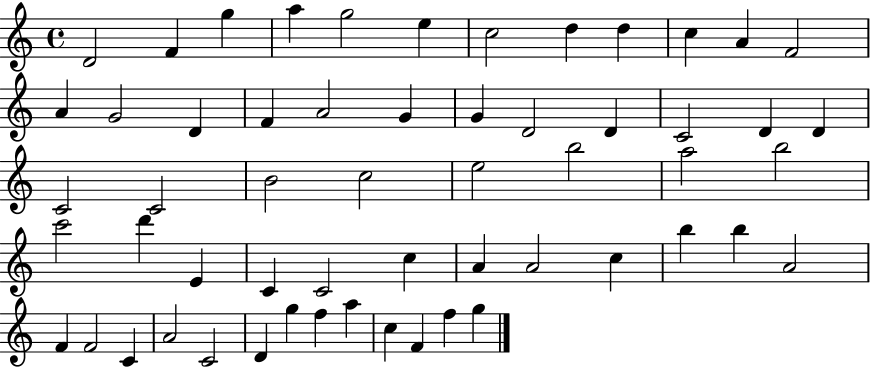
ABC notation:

X:1
T:
M:C
L:1/8
K:C
D4 F2 g2 | a2 g4 e2 | c4 d2 d2 | c2 A2 F4 |
A2 G4 D2 | F2 A4 G2 | G2 D4 D2 | C4 D2 D2 |
C4 C4 | B4 c4 | e4 b4 | a4 b4 |
c'4 d'2 E2 | C2 C4 c2 | A2 A4 c2 | b2 b2 A4 |
F2 F4 C2 | A4 C4 | D2 g2 f2 a2 | c2 F2 f2 g2 |]